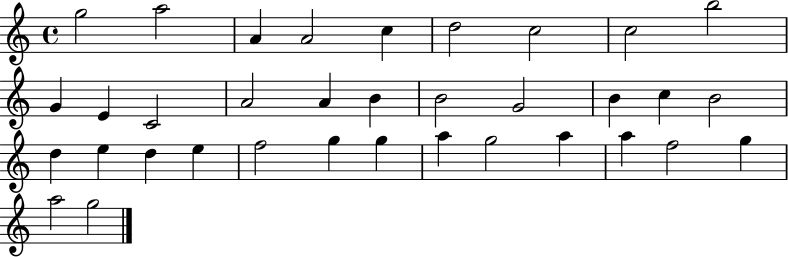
G5/h A5/h A4/q A4/h C5/q D5/h C5/h C5/h B5/h G4/q E4/q C4/h A4/h A4/q B4/q B4/h G4/h B4/q C5/q B4/h D5/q E5/q D5/q E5/q F5/h G5/q G5/q A5/q G5/h A5/q A5/q F5/h G5/q A5/h G5/h